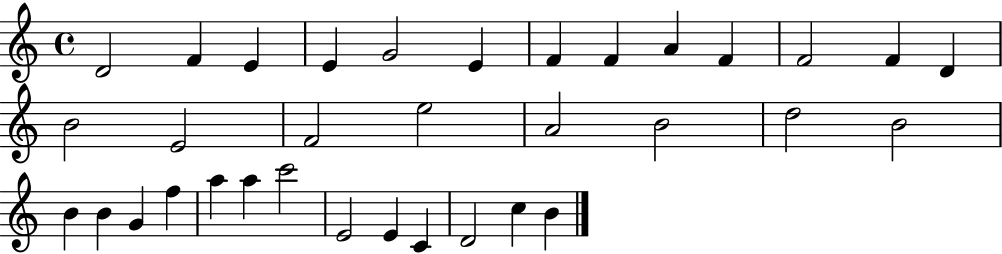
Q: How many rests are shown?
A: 0